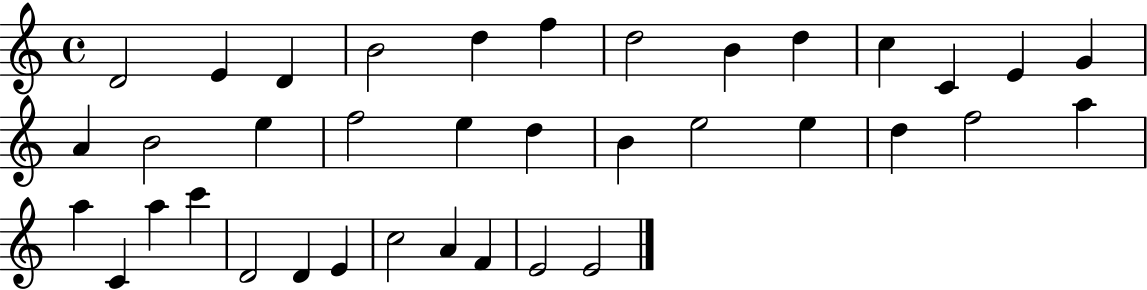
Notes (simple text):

D4/h E4/q D4/q B4/h D5/q F5/q D5/h B4/q D5/q C5/q C4/q E4/q G4/q A4/q B4/h E5/q F5/h E5/q D5/q B4/q E5/h E5/q D5/q F5/h A5/q A5/q C4/q A5/q C6/q D4/h D4/q E4/q C5/h A4/q F4/q E4/h E4/h